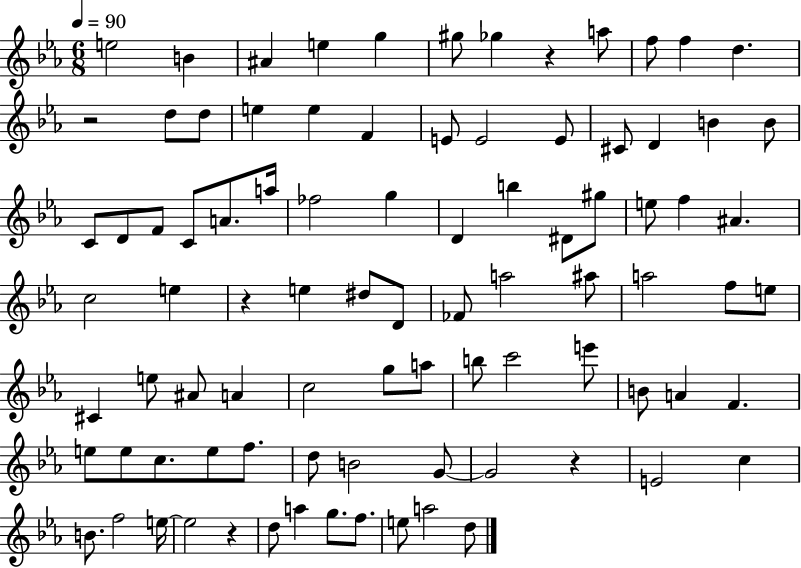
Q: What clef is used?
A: treble